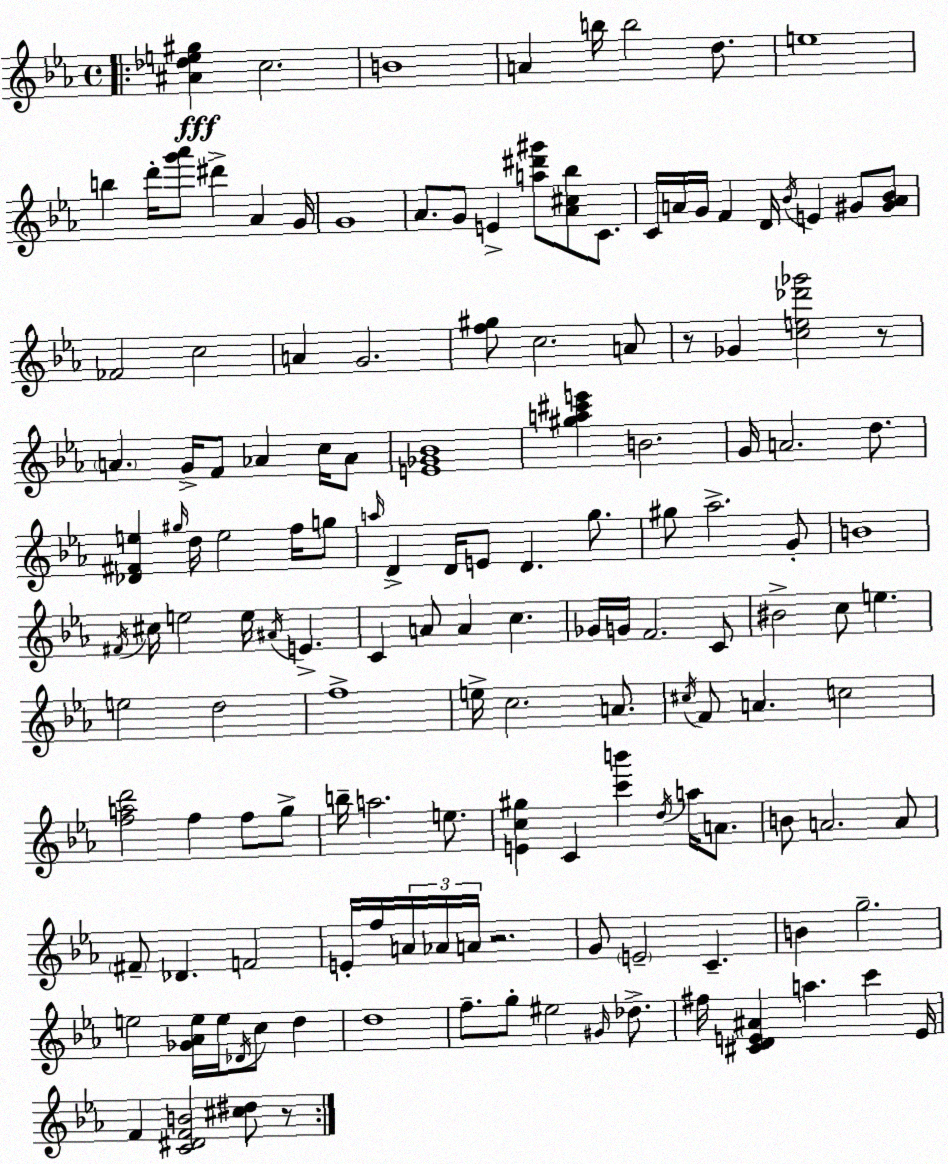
X:1
T:
M:C
L:1/8
K:Eb
|: !fff![^A_d=e^g]2 c6 | =B8 | =A2 =b/2 =b4 d3/2 | =e8 |
=b2 .d'/2 [g'a'] !accent!^d'2 A2 G/2 | G8 | A3/2 G !accent!=E2 [=a^d'^g'] [_A^cb] =C3/2 | C/2 =A/2 G/2 F2 D/2 {/B/2} =E2 ^G [^G=AB] |
_F4 c4 | =A2 G6 | [f^g] c6 =A | z _G2 [c=e_d'_g']4 z |
=A3 !accent!G/2 F _A2 c/2 _A | [=E_GB]8 | [^g=a^c'=e']2 =B6 | G/2 =A6 d3/2 |
[_D^F=e]2 {^g/2} =d/2 =e4 =f/2 =g | {=a/2} !accent!D2 D/2 =E D3 g3/2 | ^g !accent!a6 .=G | =B8 |
{/^F/2} ^c/2 =e4 =e/2 {/^A/2} !accent!=E3 | C2 =A =A2 c3 | _G/2 =G/2 F6 C | !accent!^B4 c =e3 |
=e4 d4 | !accent!f8 | !accent!=e/2 c6 =A3/2 | {/^c/2} F =A3 =c4 |
[f=ad']4 f2 f !accent!g | !tenuto!=b/2 =a6 =e3/2 | [=Ec^g]2 C2 [c'=b']2 {/d/2} =a/2 =A3/2 | =B =A6 =A |
!tenuto!^F _D3 =F4 | .=E/2 f/2 (3=A/2 _A/2 =A/2 z6 | G !tenuto!=E4 !tenuto!C3 | =B2 !tenuto!g6 |
=e4 [_GA=e]/2 =e/2 {/_D/2} c =d2 | d8 | !tenuto!f3/2 .g ^e4 {^G/2} !accent!_d3/2 | ^f/2 [^CD=E^A]2 =a3 =c'2 =E/2 |
F2 [C^DF=B]4 [^c^d] z :|